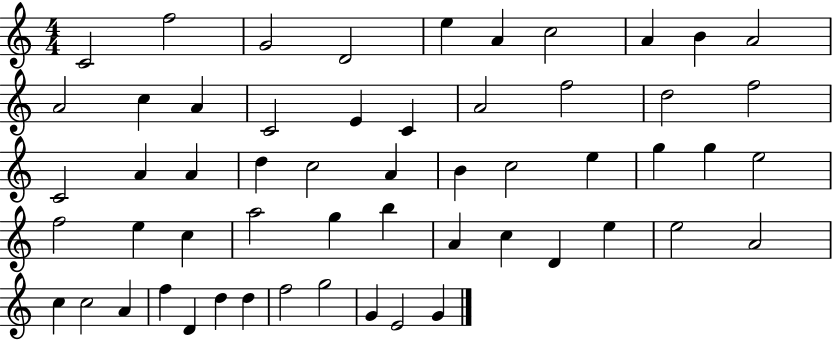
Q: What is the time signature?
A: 4/4